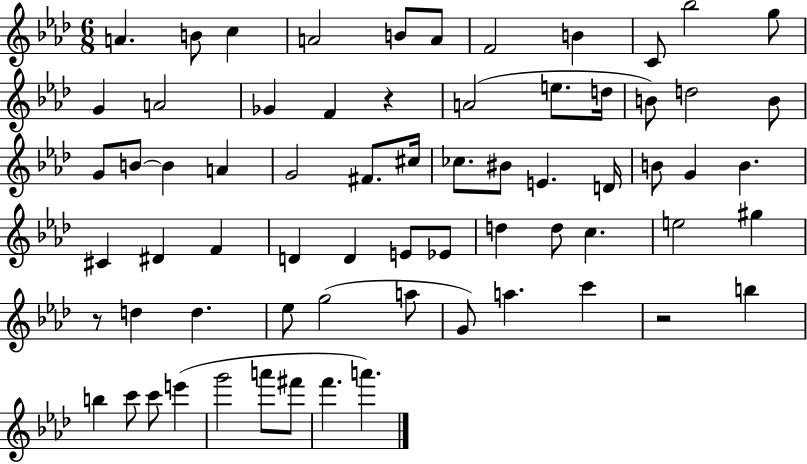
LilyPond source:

{
  \clef treble
  \numericTimeSignature
  \time 6/8
  \key aes \major
  a'4. b'8 c''4 | a'2 b'8 a'8 | f'2 b'4 | c'8 bes''2 g''8 | \break g'4 a'2 | ges'4 f'4 r4 | a'2( e''8. d''16 | b'8) d''2 b'8 | \break g'8 b'8~ b'4 a'4 | g'2 fis'8. cis''16 | ces''8. bis'8 e'4. d'16 | b'8 g'4 b'4. | \break cis'4 dis'4 f'4 | d'4 d'4 e'8 ees'8 | d''4 d''8 c''4. | e''2 gis''4 | \break r8 d''4 d''4. | ees''8 g''2( a''8 | g'8) a''4. c'''4 | r2 b''4 | \break b''4 c'''8 c'''8 e'''4( | g'''2 a'''8 fis'''8 | f'''4. a'''4.) | \bar "|."
}